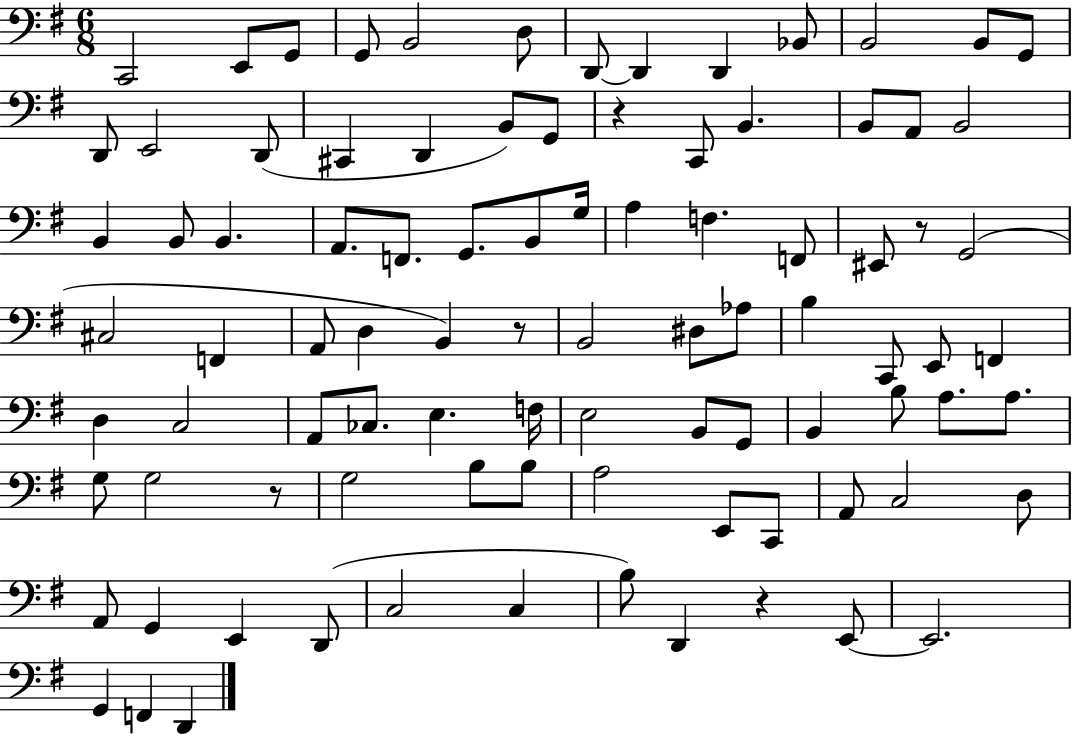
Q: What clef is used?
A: bass